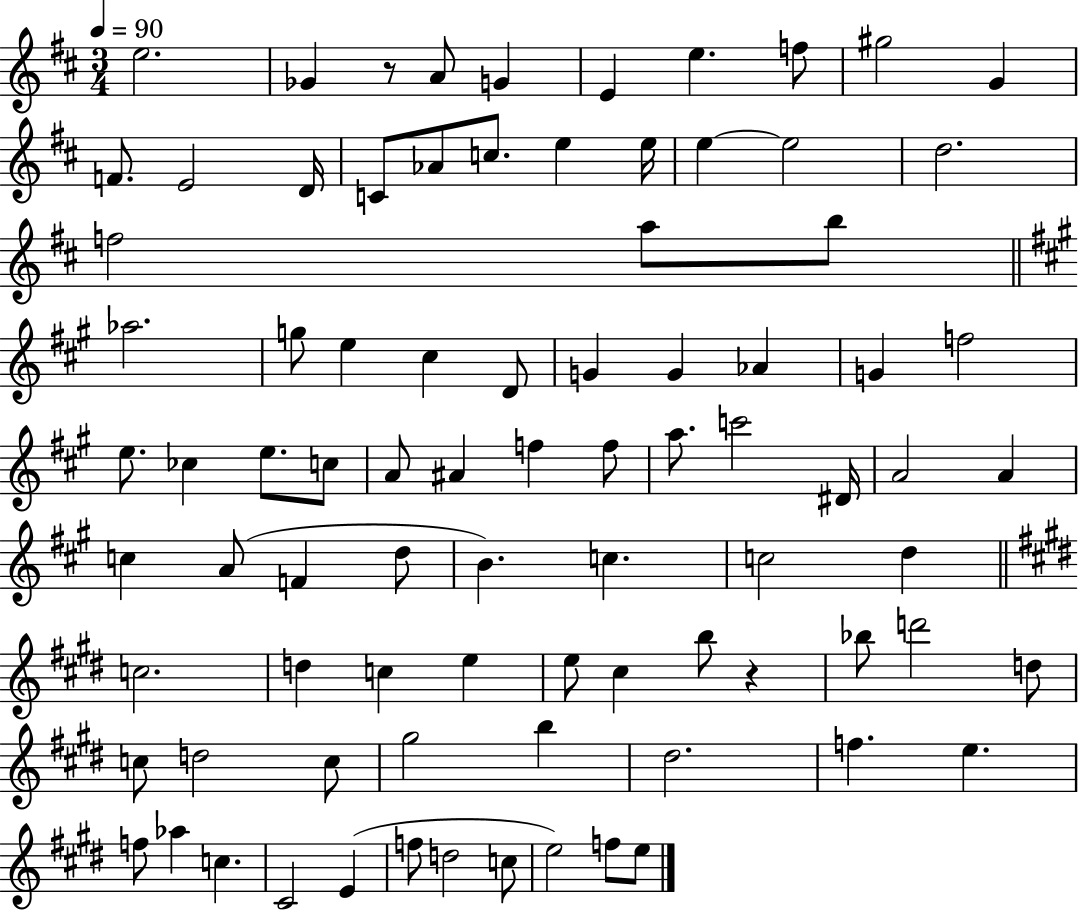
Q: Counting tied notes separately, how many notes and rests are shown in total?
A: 85